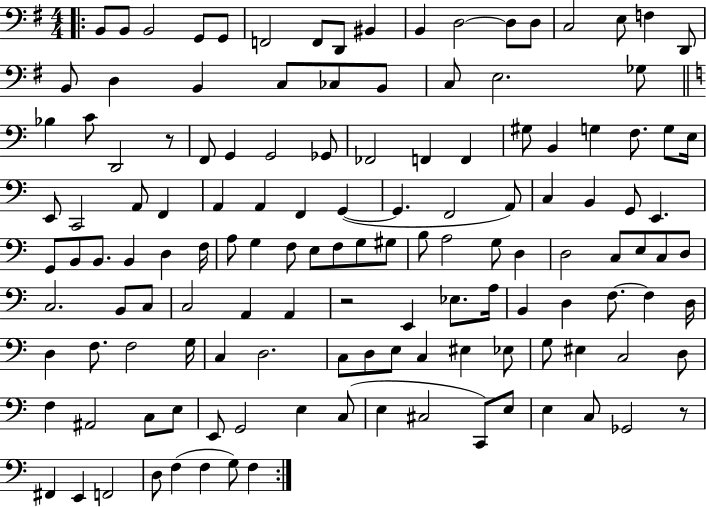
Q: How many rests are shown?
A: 3